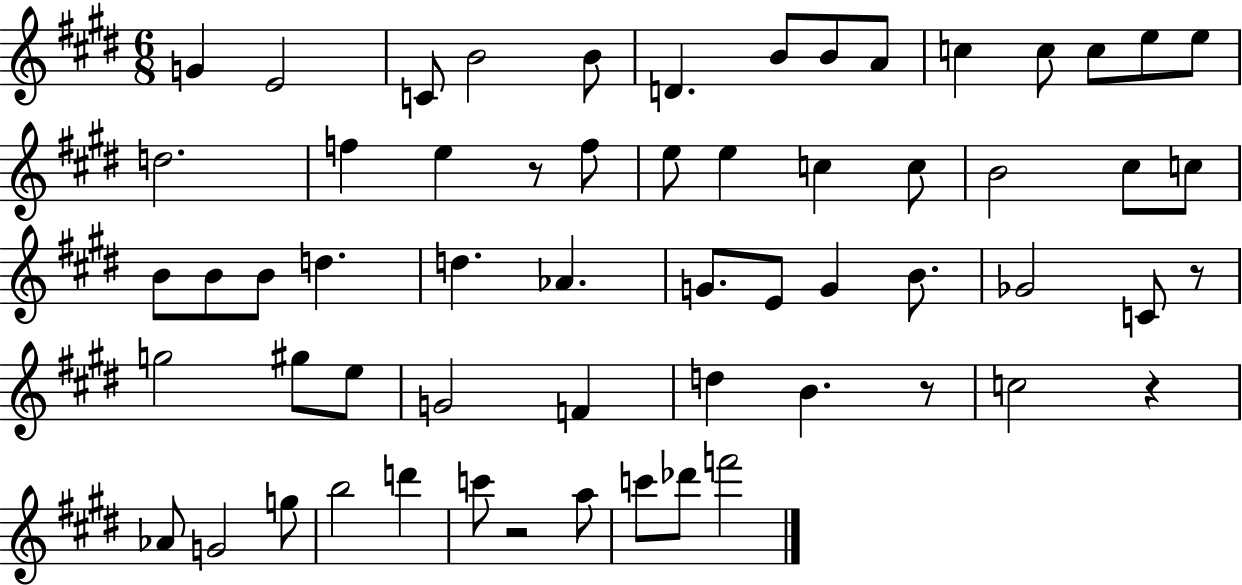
X:1
T:
M:6/8
L:1/8
K:E
=G2 E4 | =C B4 B | =D3 B B A | =c2 =c =c e e |
=d6 | =f2 e2 z =f | e e2 =c2 =c | B4 c =c |
B B B =d3 | =d3 _A3 | =G3/2 E =G2 B3/2 | _G4 =C z |
=g4 ^g e | =G4 =F2 | =d2 B3 z | =c4 z2 |
_A =G4 =g | b4 =d'2 | =c' z4 a | =c' _d' =f'4 |]